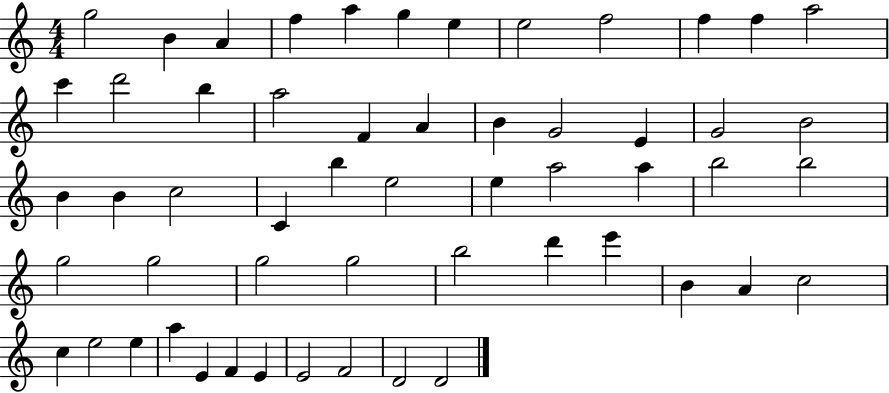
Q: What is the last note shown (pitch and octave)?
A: D4